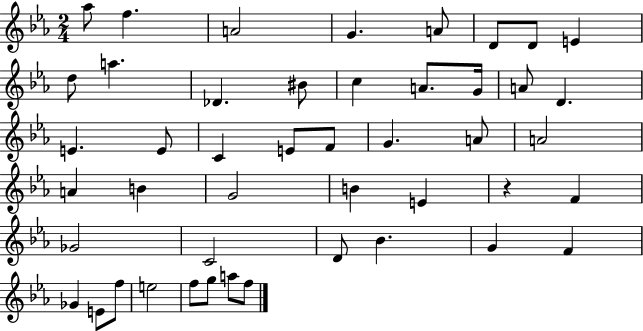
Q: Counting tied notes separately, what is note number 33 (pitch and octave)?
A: C4